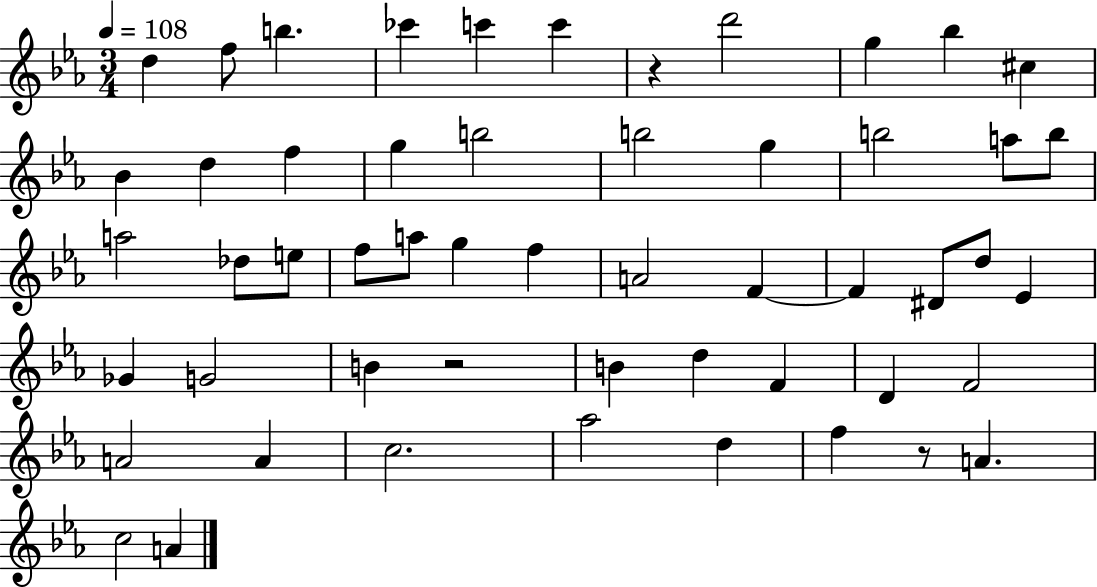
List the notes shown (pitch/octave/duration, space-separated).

D5/q F5/e B5/q. Cb6/q C6/q C6/q R/q D6/h G5/q Bb5/q C#5/q Bb4/q D5/q F5/q G5/q B5/h B5/h G5/q B5/h A5/e B5/e A5/h Db5/e E5/e F5/e A5/e G5/q F5/q A4/h F4/q F4/q D#4/e D5/e Eb4/q Gb4/q G4/h B4/q R/h B4/q D5/q F4/q D4/q F4/h A4/h A4/q C5/h. Ab5/h D5/q F5/q R/e A4/q. C5/h A4/q